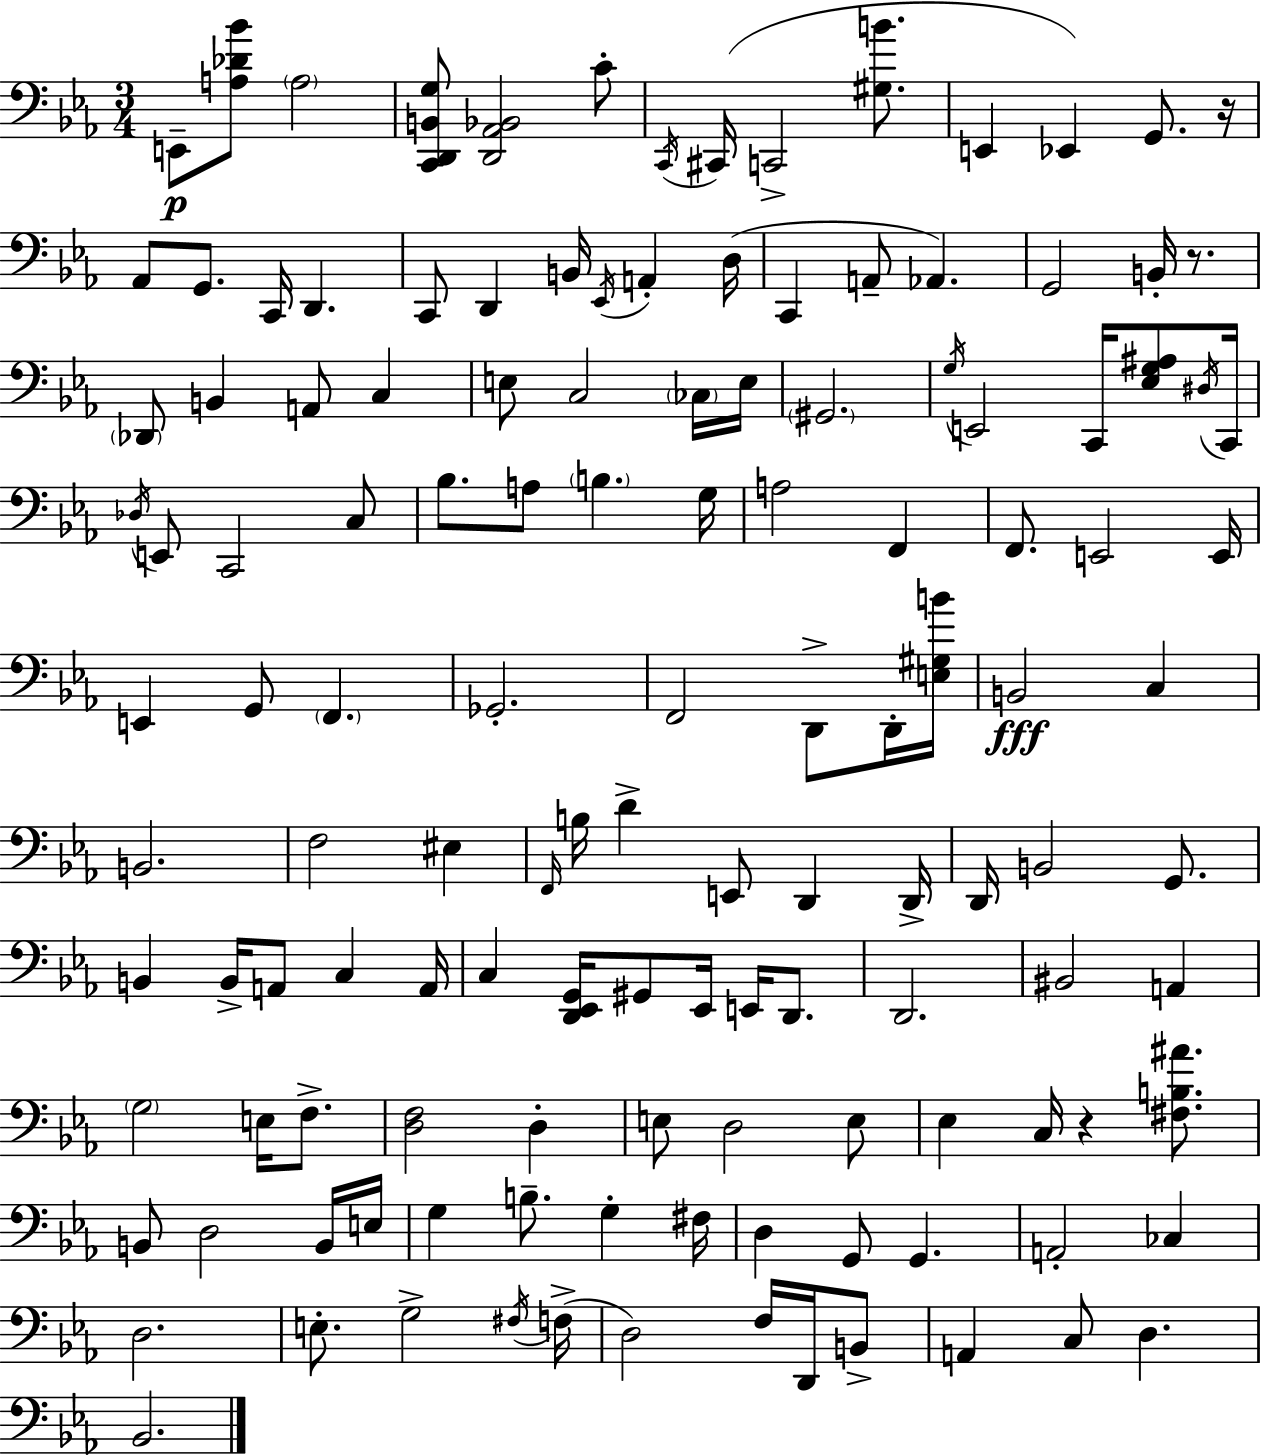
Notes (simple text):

E2/e [A3,Db4,Bb4]/e A3/h [C2,D2,B2,G3]/e [D2,Ab2,Bb2]/h C4/e {C2/s} C#2/s C2/h [G#3,B4]/e. E2/q Eb2/q G2/e. R/s Ab2/e G2/e. C2/s D2/q. C2/e D2/q B2/s {Eb2/s} A2/q D3/s C2/q A2/e Ab2/q. G2/h B2/s R/e. Db2/e B2/q A2/e C3/q E3/e C3/h Cb3/s E3/s G#2/h. {G3/s} E2/h C2/s [Eb3,G3,A#3]/e {D#3/s} C2/s {Db3/s} E2/e C2/h C3/e Bb3/e. A3/e B3/q. G3/s A3/h F2/q F2/e. E2/h E2/s E2/q G2/e F2/q. Gb2/h. F2/h D2/e D2/s [E3,G#3,B4]/s B2/h C3/q B2/h. F3/h E#3/q {F2/s} B3/s D4/q E2/e D2/q D2/s D2/s B2/h G2/e. B2/q B2/s A2/e C3/q A2/s C3/q [D2,Eb2,G2]/s G#2/e Eb2/s E2/s D2/e. D2/h. B#2/h A2/q G3/h E3/s F3/e. [D3,F3]/h D3/q E3/e D3/h E3/e Eb3/q C3/s R/q [F#3,B3,A#4]/e. B2/e D3/h B2/s E3/s G3/q B3/e. G3/q F#3/s D3/q G2/e G2/q. A2/h Cb3/q D3/h. E3/e. G3/h {F#3/s} F3/s D3/h F3/s D2/s B2/e A2/q C3/e D3/q. Bb2/h.